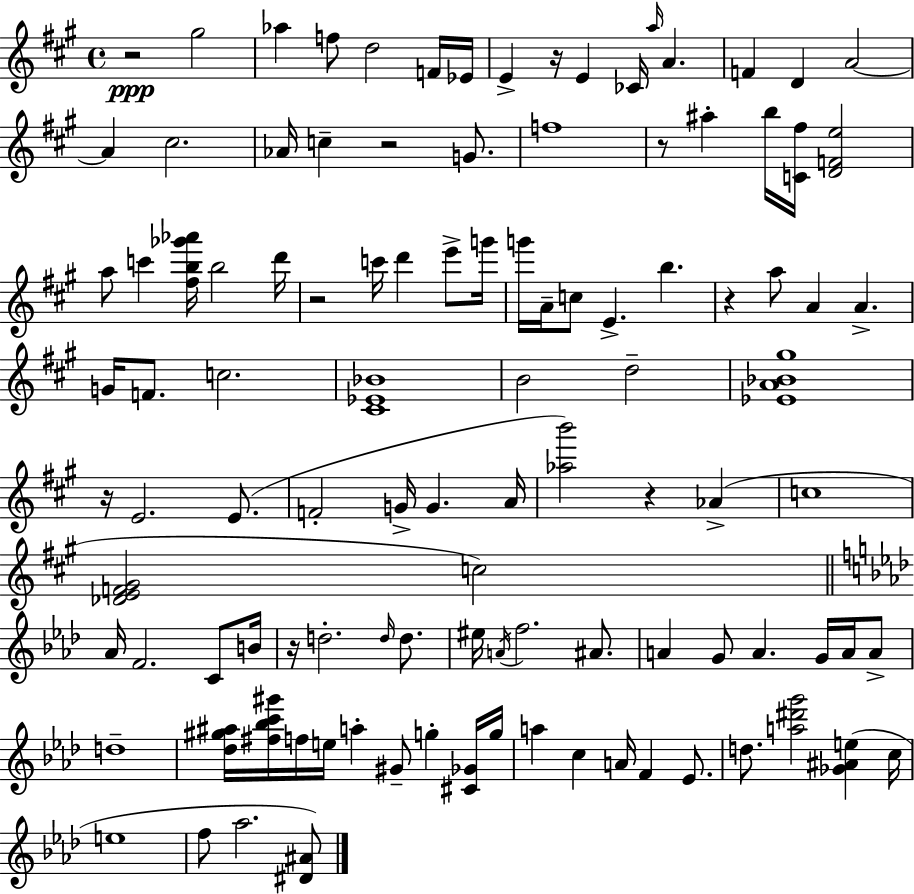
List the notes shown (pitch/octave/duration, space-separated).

R/h G#5/h Ab5/q F5/e D5/h F4/s Eb4/s E4/q R/s E4/q Cb4/s {A5/s} A4/q. F4/q D4/q A4/h A4/q C#5/h. Ab4/s C5/q R/h G4/e. F5/w R/e A#5/q B5/s [C4,F#5]/s [D4,F4,E5]/h A5/e C6/q [F#5,B5,Gb6,Ab6]/s B5/h D6/s R/h C6/s D6/q E6/e G6/s G6/s A4/s C5/e E4/q. B5/q. R/q A5/e A4/q A4/q. G4/s F4/e. C5/h. [C#4,Eb4,Bb4]/w B4/h D5/h [Eb4,A4,Bb4,G#5]/w R/s E4/h. E4/e. F4/h G4/s G4/q. A4/s [Ab5,B6]/h R/q Ab4/q C5/w [Db4,E4,F4,G#4]/h C5/h Ab4/s F4/h. C4/e B4/s R/s D5/h. {D5/s} D5/e. E#5/s {A4/s} F5/h. A#4/e. A4/q G4/e A4/q. G4/s A4/s A4/e D5/w [Db5,G#5,A#5]/s [F#5,Bb5,C6,G#6]/s F5/s E5/s A5/q G#4/e G5/q [C#4,Gb4]/s G5/s A5/q C5/q A4/s F4/q Eb4/e. D5/e. [A5,D#6,G6]/h [Gb4,A#4,E5]/q C5/s E5/w F5/e Ab5/h. [D#4,A#4]/e